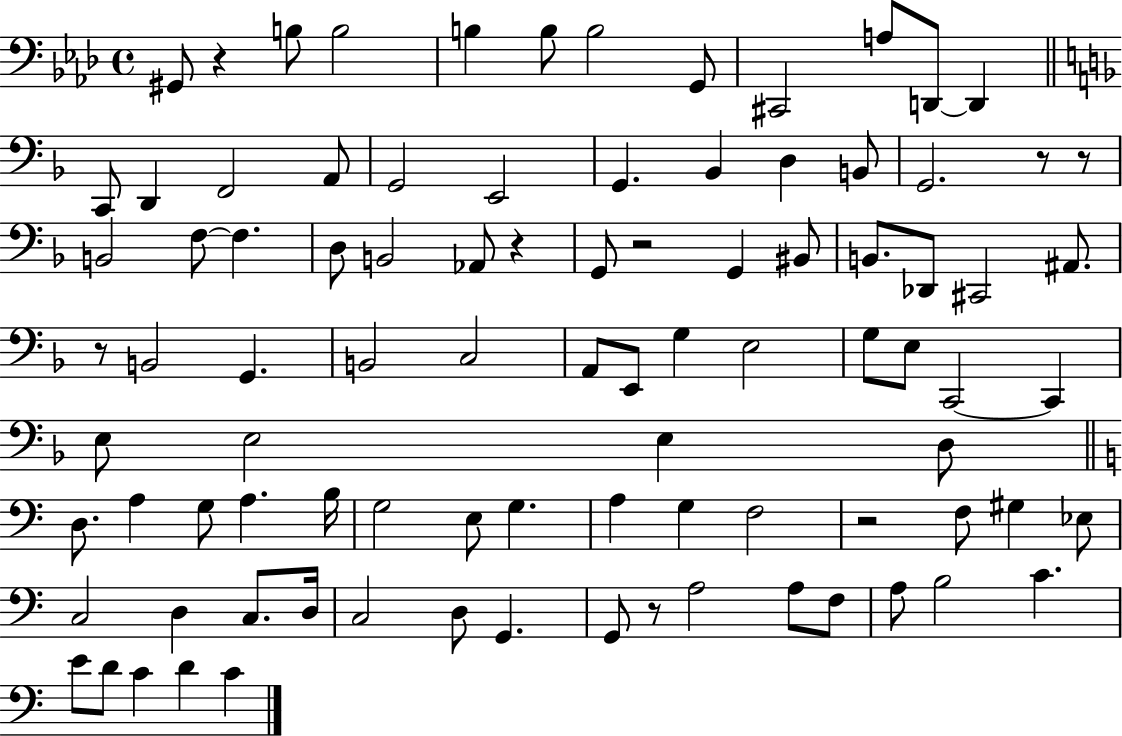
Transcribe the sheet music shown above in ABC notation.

X:1
T:
M:C
L:1/8
K:Ab clef=bass
^G,, z2 =B, =B,4 | =B,2 =B, =B,4 G,, | ^C,,4 =A, =D,,- =D,,2 ||
K:F clef=bass
C,, D,,2 F,,4 A,, | G,,4 E,,4 | G,,3 B,,2 D,2 =B,, | G,,6 z z |
=B,,4 F,- F,3 | D, =B,,4 _A,, z2 | G,, z4 G,,2 ^B,, | =B,,3/2 _D,, ^C,,4 ^A,,3/2 |
z =B,,4 G,,3 | =B,,4 C,4 | A,, E,, G,2 E,4 | G, E, C,,4- C,,2 |
E, E,4 E,2 D, ||
K:C clef=bass
D,3/2 A,2 G, A,3 B,/2 | G,4 E, G,3 | A,2 G,2 F,4 | z4 F, ^G,2 _E, |
C,4 D,2 C,3/2 D,/2 | C,4 D, G,,3 | G,, z A,4 A, F, | A, B,4 C3 |
E D C2 D2 C2 |]